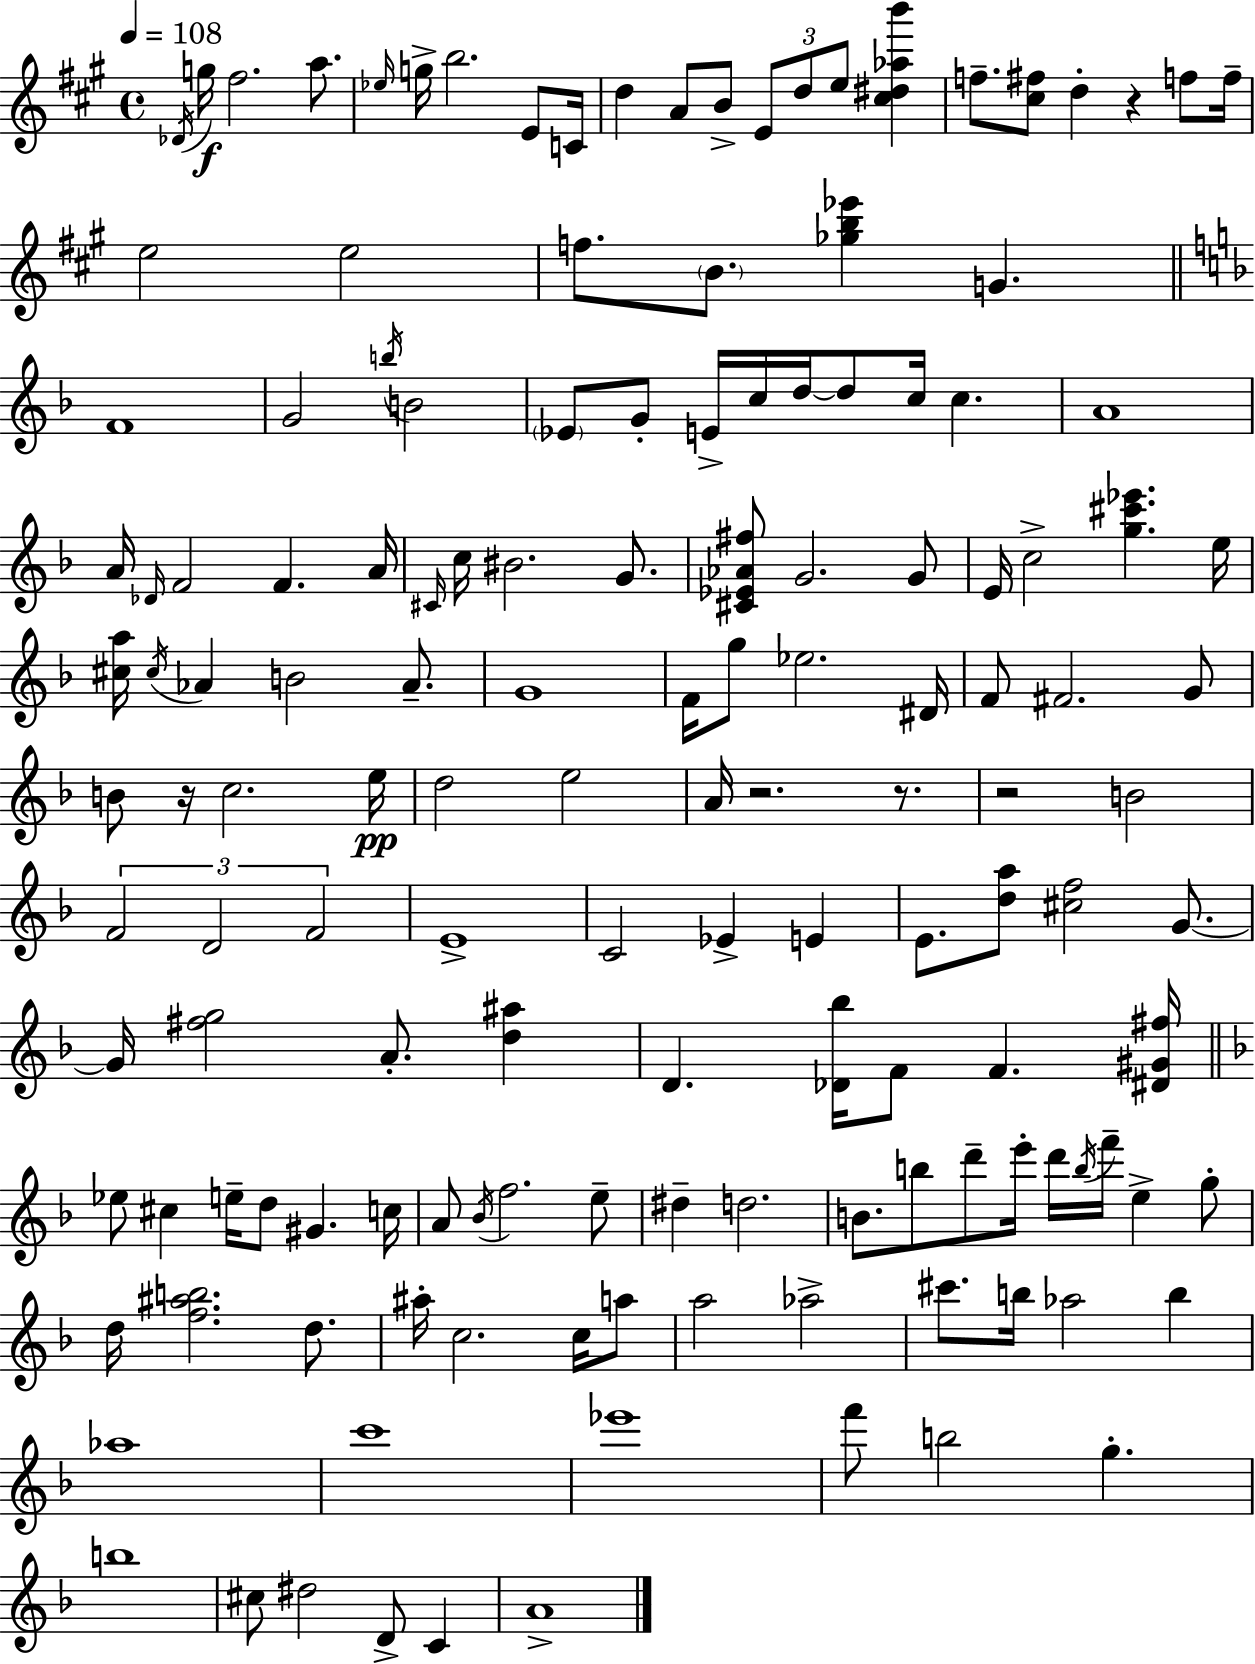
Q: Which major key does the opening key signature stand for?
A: A major